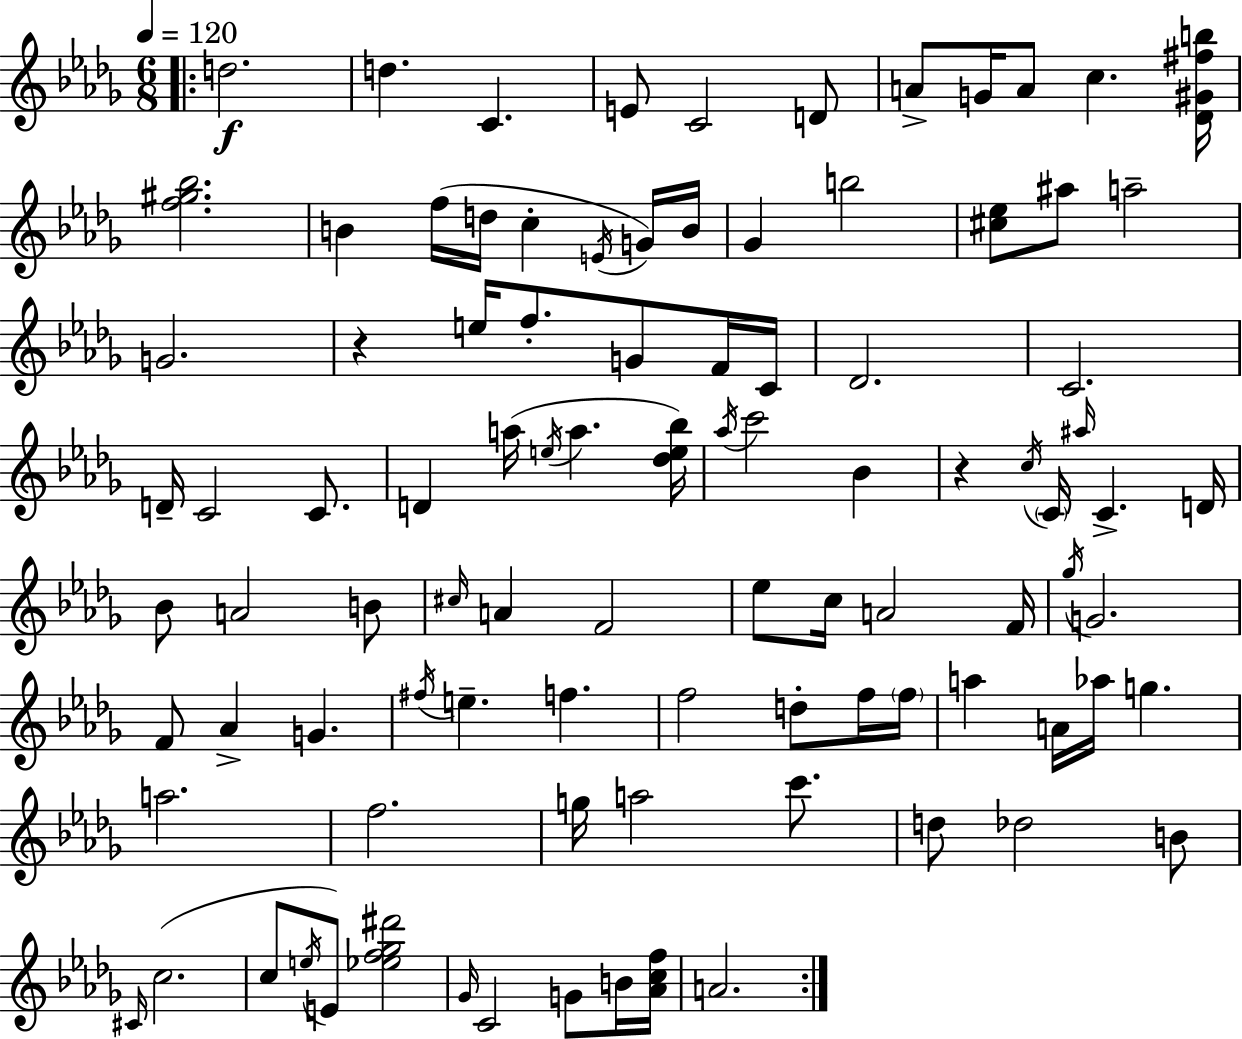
{
  \clef treble
  \numericTimeSignature
  \time 6/8
  \key bes \minor
  \tempo 4 = 120
  \repeat volta 2 { \bar ".|:" d''2.\f | d''4. c'4. | e'8 c'2 d'8 | a'8-> g'16 a'8 c''4. <des' gis' fis'' b''>16 | \break <f'' gis'' bes''>2. | b'4 f''16( d''16 c''4-. \acciaccatura { e'16 }) g'16 b'16 | ges'4 b''2 | <cis'' ees''>8 ais''8 a''2-- | \break g'2. | r4 e''16 f''8.-. g'8 f'16 c'16 | des'2. | c'2. | \break d'16-- c'2 c'8. | d'4 a''16( \acciaccatura { e''16 } a''4. <des'' e'' bes''>16) | \acciaccatura { aes''16 } c'''2 bes'4 | r4 \acciaccatura { c''16 } \parenthesize c'16 \grace { ais''16 } c'4.-> d'16 | \break bes'8 a'2 b'8 | \grace { cis''16 } a'4 f'2 | ees''8 c''16 a'2 f'16 | \acciaccatura { ges''16 } g'2. | \break f'8 aes'4-> g'4. | \acciaccatura { fis''16 } e''4.-- f''4. | f''2 d''8-. f''16 \parenthesize f''16 | a''4 a'16 aes''16 g''4. | \break a''2. | f''2. | g''16 a''2 c'''8. | d''8 des''2 b'8 | \break \grace { cis'16 }( c''2. | c''8 \acciaccatura { e''16 }) e'8 <ees'' f'' ges'' dis'''>2 | \grace { ges'16 } c'2 g'8 b'16 <aes' c'' f''>16 | a'2. | \break }
}